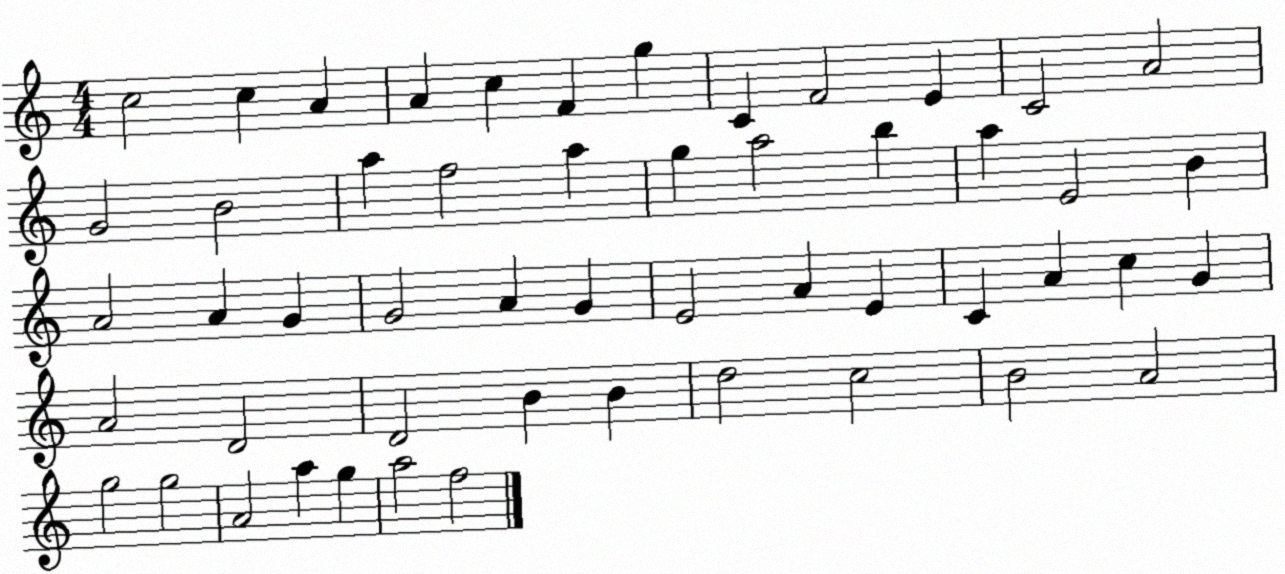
X:1
T:
M:4/4
L:1/8
K:C
c4 c2 A2 | A2 c2 F2 g2 | C2 F4 E2 | C4 A4 |
G4 B4 | a2 f4 a2 | g2 a4 b2 | a2 E4 B2 |
A4 A2 G2 | G4 A2 G2 | E4 A2 E2 | C2 A2 c2 G2 |
A4 D4 | D4 B2 B2 | d4 c4 | B4 A4 |
g4 g4 | A4 a2 g2 | a4 f4 |]